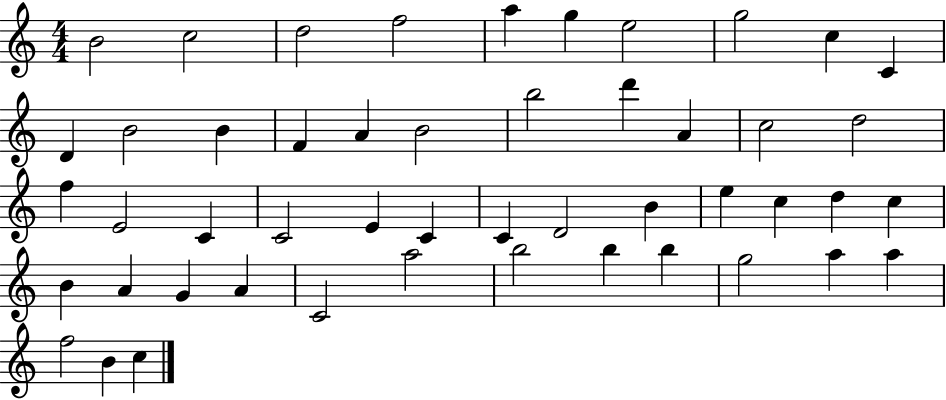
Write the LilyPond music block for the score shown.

{
  \clef treble
  \numericTimeSignature
  \time 4/4
  \key c \major
  b'2 c''2 | d''2 f''2 | a''4 g''4 e''2 | g''2 c''4 c'4 | \break d'4 b'2 b'4 | f'4 a'4 b'2 | b''2 d'''4 a'4 | c''2 d''2 | \break f''4 e'2 c'4 | c'2 e'4 c'4 | c'4 d'2 b'4 | e''4 c''4 d''4 c''4 | \break b'4 a'4 g'4 a'4 | c'2 a''2 | b''2 b''4 b''4 | g''2 a''4 a''4 | \break f''2 b'4 c''4 | \bar "|."
}